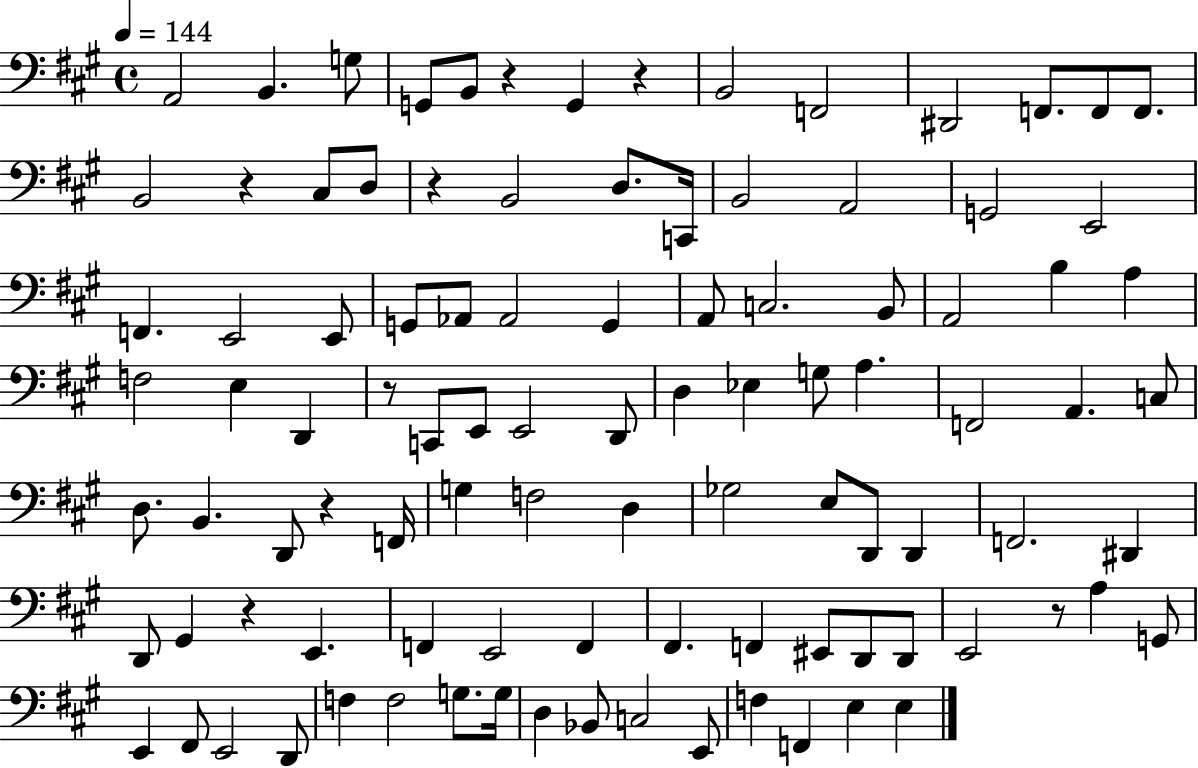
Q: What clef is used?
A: bass